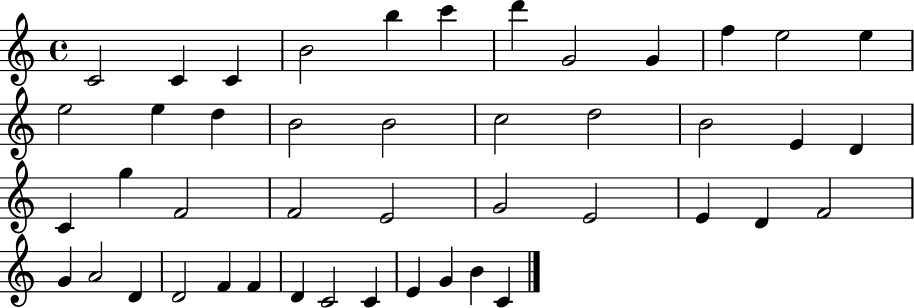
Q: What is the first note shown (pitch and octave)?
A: C4